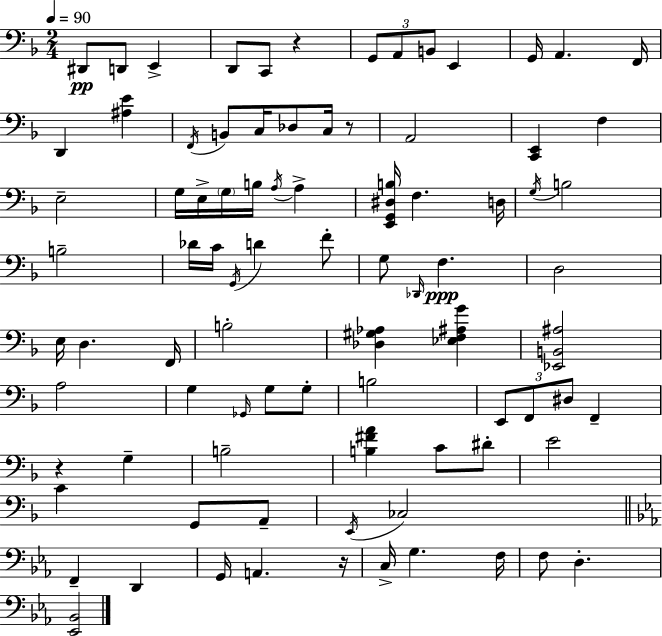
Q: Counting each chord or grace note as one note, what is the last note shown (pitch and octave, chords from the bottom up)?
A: [Eb2,Bb2]